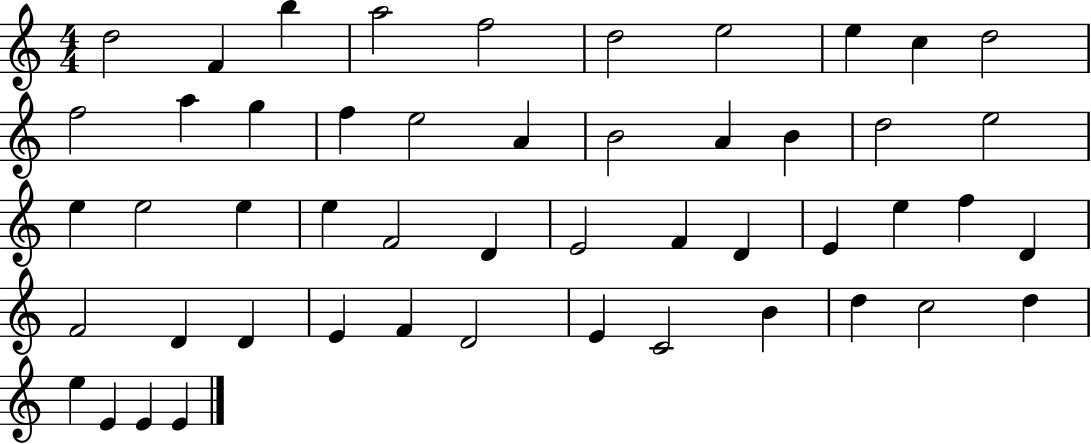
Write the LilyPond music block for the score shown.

{
  \clef treble
  \numericTimeSignature
  \time 4/4
  \key c \major
  d''2 f'4 b''4 | a''2 f''2 | d''2 e''2 | e''4 c''4 d''2 | \break f''2 a''4 g''4 | f''4 e''2 a'4 | b'2 a'4 b'4 | d''2 e''2 | \break e''4 e''2 e''4 | e''4 f'2 d'4 | e'2 f'4 d'4 | e'4 e''4 f''4 d'4 | \break f'2 d'4 d'4 | e'4 f'4 d'2 | e'4 c'2 b'4 | d''4 c''2 d''4 | \break e''4 e'4 e'4 e'4 | \bar "|."
}